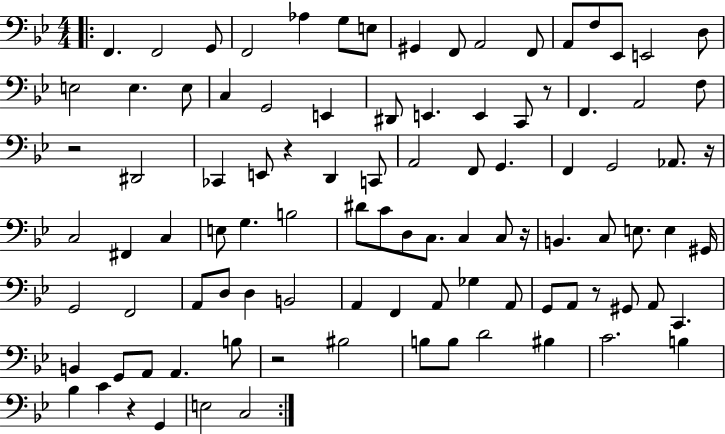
{
  \clef bass
  \numericTimeSignature
  \time 4/4
  \key bes \major
  \repeat volta 2 { \bar ".|:" f,4. f,2 g,8 | f,2 aes4 g8 e8 | gis,4 f,8 a,2 f,8 | a,8 f8 ees,8 e,2 d8 | \break e2 e4. e8 | c4 g,2 e,4 | dis,8 e,4. e,4 c,8 r8 | f,4. a,2 f8 | \break r2 dis,2 | ces,4 e,8 r4 d,4 c,8 | a,2 f,8 g,4. | f,4 g,2 aes,8. r16 | \break c2 fis,4 c4 | e8 g4. b2 | dis'8 c'8 d8 c8. c4 c8 r16 | b,4. c8 e8. e4 gis,16 | \break g,2 f,2 | a,8 d8 d4 b,2 | a,4 f,4 a,8 ges4 a,8 | g,8 a,8 r8 gis,8 a,8 c,4. | \break b,4 g,8 a,8 a,4. b8 | r2 bis2 | b8 b8 d'2 bis4 | c'2. b4 | \break bes4 c'4 r4 g,4 | e2 c2 | }
}